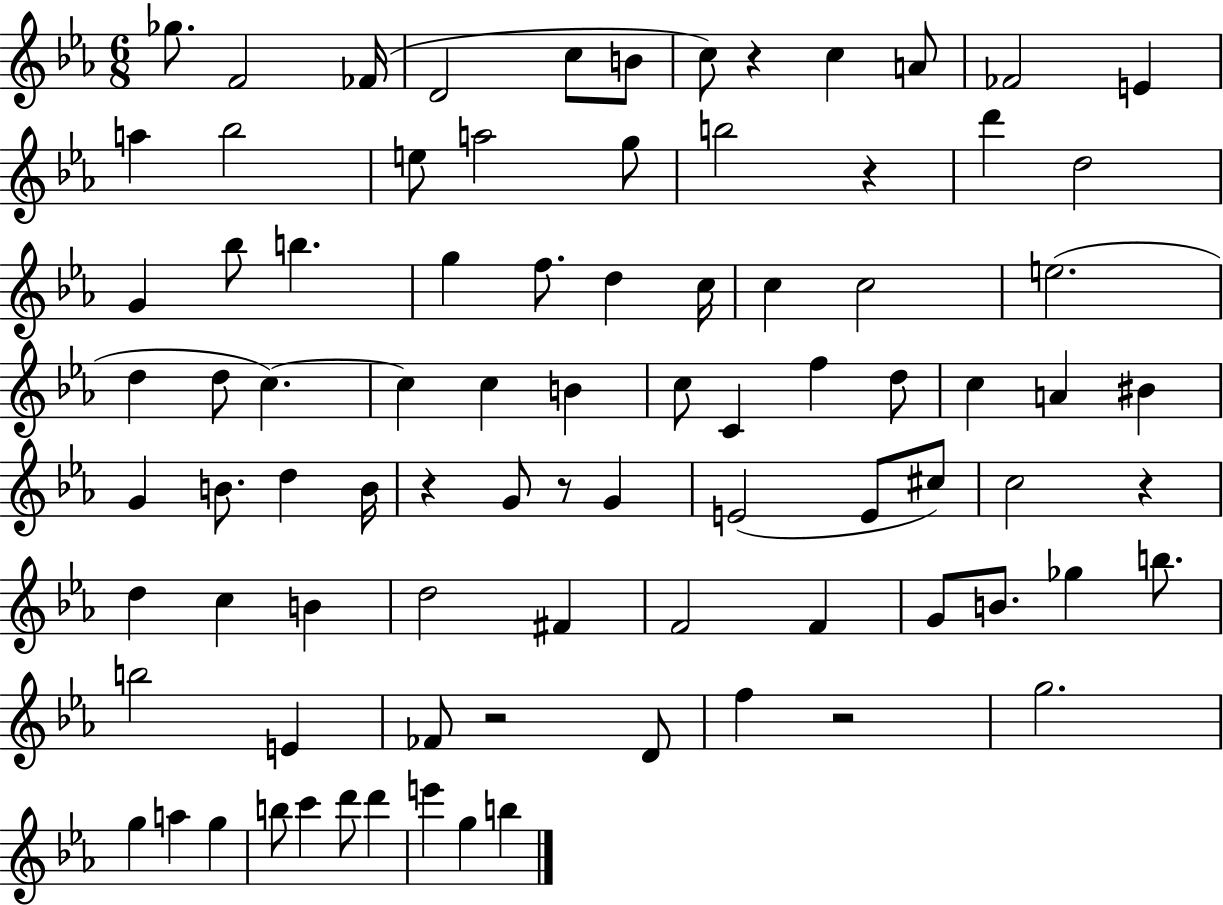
Gb5/e. F4/h Fb4/s D4/h C5/e B4/e C5/e R/q C5/q A4/e Fb4/h E4/q A5/q Bb5/h E5/e A5/h G5/e B5/h R/q D6/q D5/h G4/q Bb5/e B5/q. G5/q F5/e. D5/q C5/s C5/q C5/h E5/h. D5/q D5/e C5/q. C5/q C5/q B4/q C5/e C4/q F5/q D5/e C5/q A4/q B#4/q G4/q B4/e. D5/q B4/s R/q G4/e R/e G4/q E4/h E4/e C#5/e C5/h R/q D5/q C5/q B4/q D5/h F#4/q F4/h F4/q G4/e B4/e. Gb5/q B5/e. B5/h E4/q Fb4/e R/h D4/e F5/q R/h G5/h. G5/q A5/q G5/q B5/e C6/q D6/e D6/q E6/q G5/q B5/q